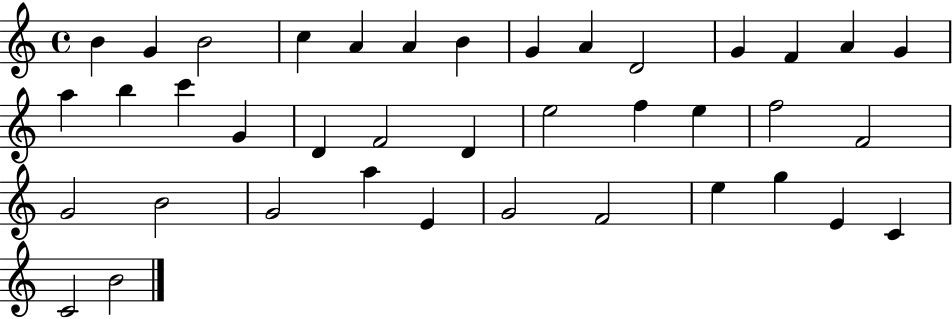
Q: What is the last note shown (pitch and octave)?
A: B4